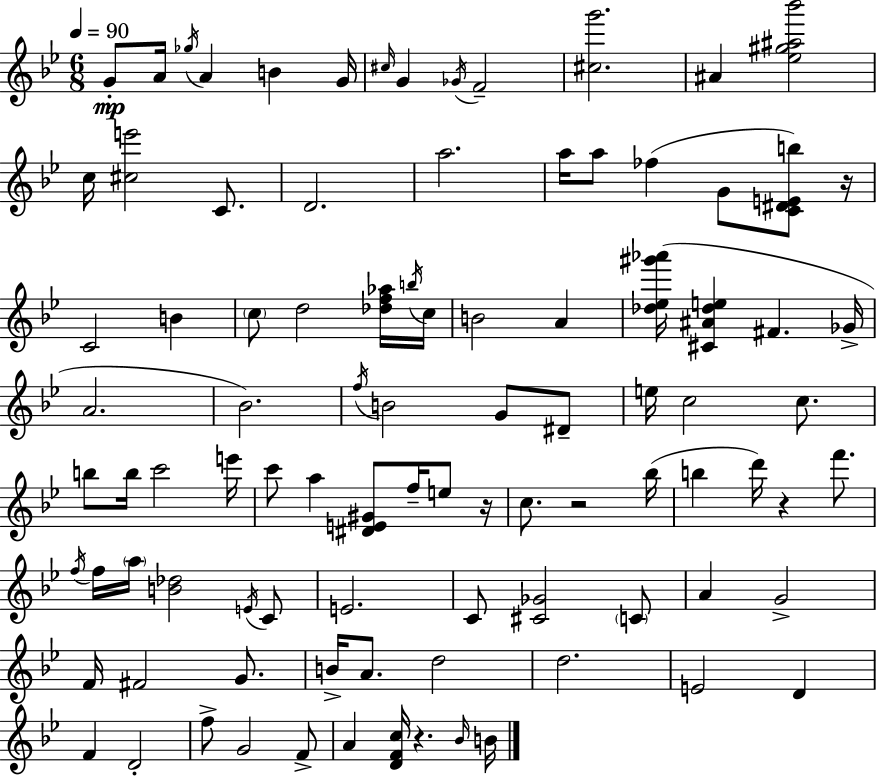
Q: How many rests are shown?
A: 5